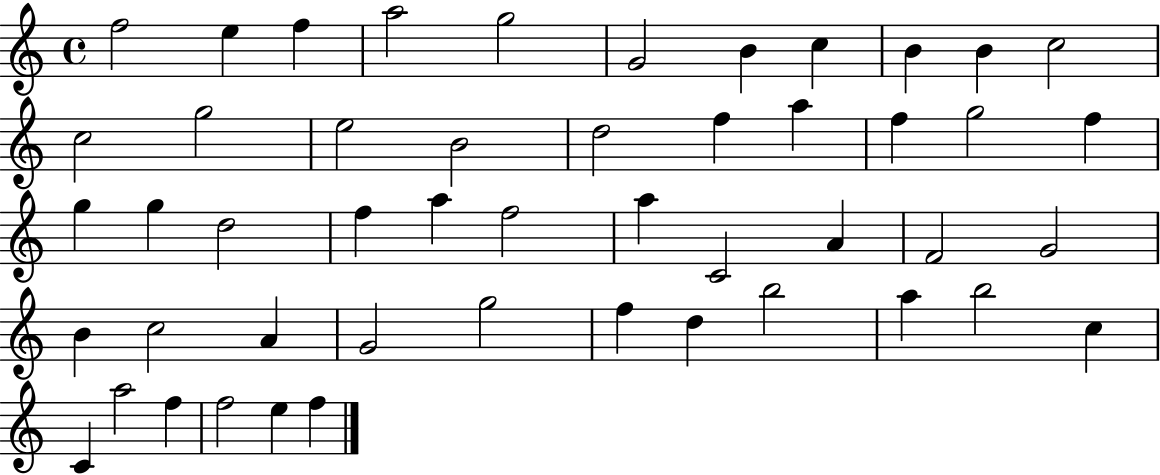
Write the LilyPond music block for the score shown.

{
  \clef treble
  \time 4/4
  \defaultTimeSignature
  \key c \major
  f''2 e''4 f''4 | a''2 g''2 | g'2 b'4 c''4 | b'4 b'4 c''2 | \break c''2 g''2 | e''2 b'2 | d''2 f''4 a''4 | f''4 g''2 f''4 | \break g''4 g''4 d''2 | f''4 a''4 f''2 | a''4 c'2 a'4 | f'2 g'2 | \break b'4 c''2 a'4 | g'2 g''2 | f''4 d''4 b''2 | a''4 b''2 c''4 | \break c'4 a''2 f''4 | f''2 e''4 f''4 | \bar "|."
}